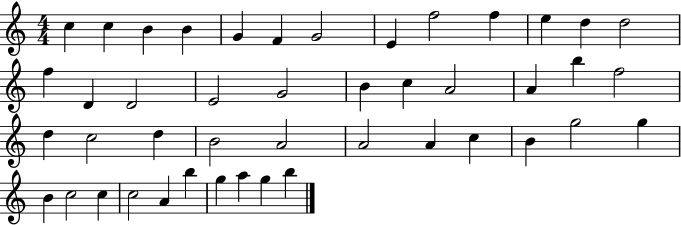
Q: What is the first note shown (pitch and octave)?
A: C5